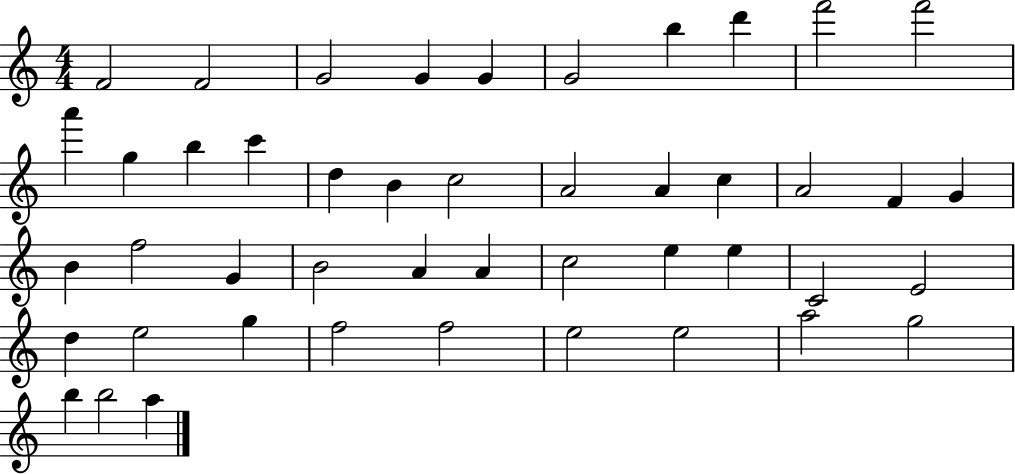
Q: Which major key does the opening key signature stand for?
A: C major